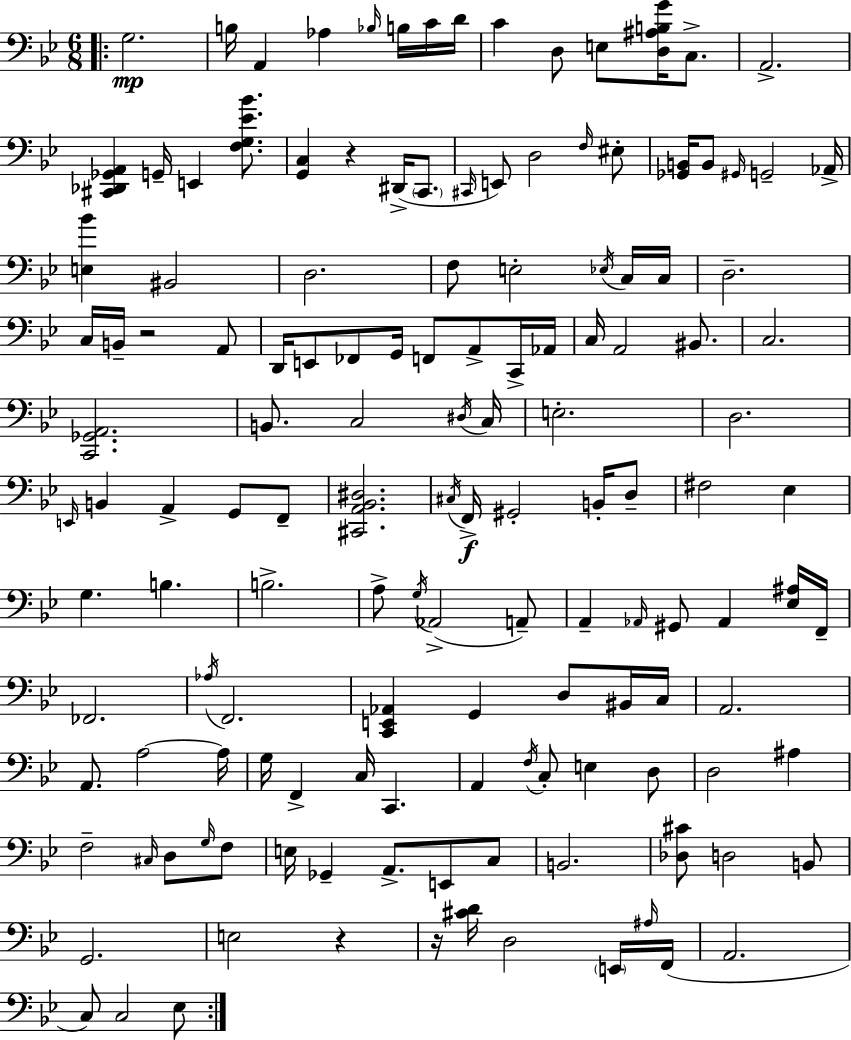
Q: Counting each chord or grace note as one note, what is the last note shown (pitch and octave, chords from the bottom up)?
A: Eb3